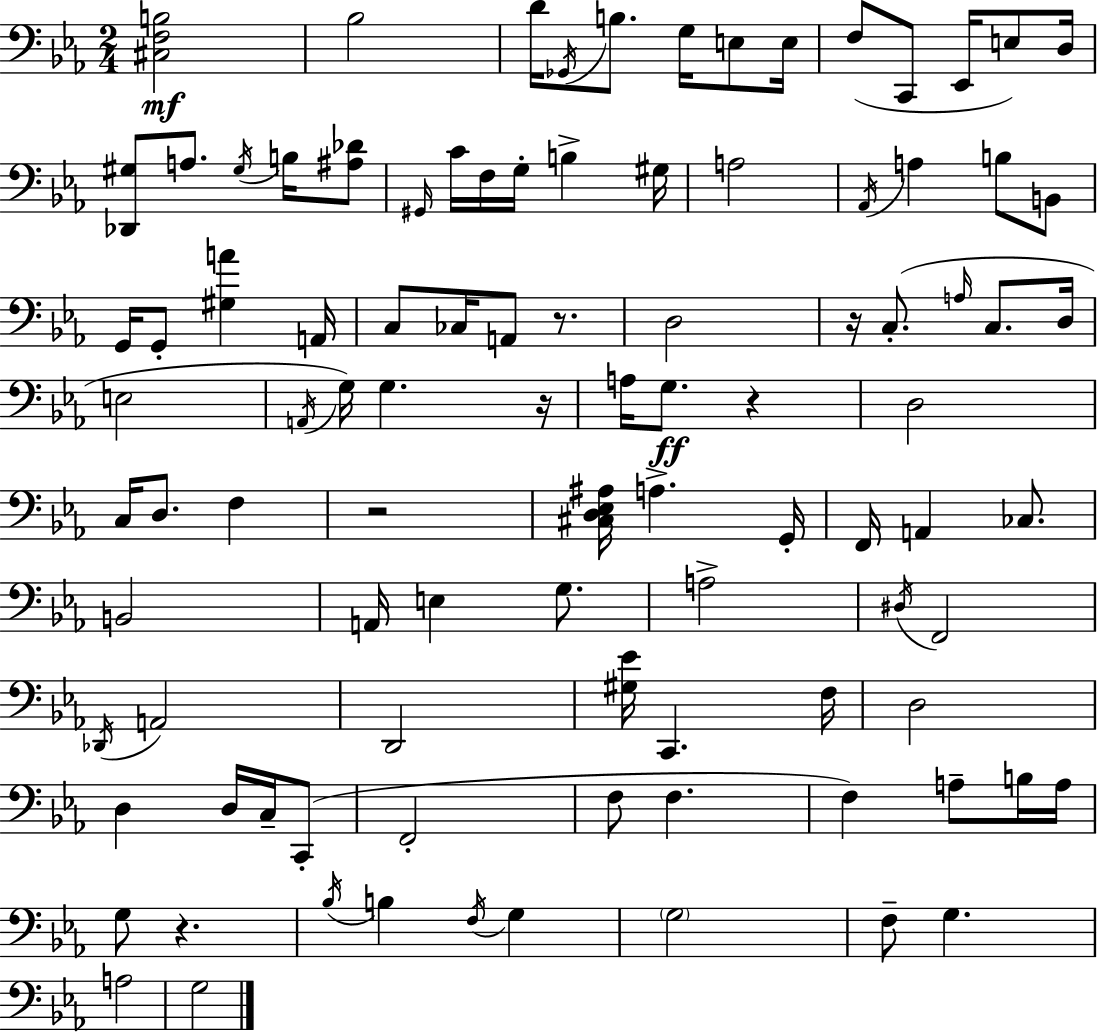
{
  \clef bass
  \numericTimeSignature
  \time 2/4
  \key c \minor
  <cis f b>2\mf | bes2 | d'16 \acciaccatura { ges,16 } b8. g16 e8 e16 | f8( c,8 ees,16 e8) d16 | \break <des, gis>8 a8. \acciaccatura { gis16 } b16 <ais des'>8 | \grace { gis,16 } c'16 f16 g16-. b4-> gis16 | a2 | \acciaccatura { aes,16 } a4 b8 b,8 | \break g,16 g,8-. <gis a'>4 a,16 | c8 ces16 a,8 r8. | d2 | r16 c8.-.( \grace { a16 } c8. d16 | \break e2 | \acciaccatura { a,16 }) g16 g4. r16 | a16 g8.\ff r4 | d2 | \break c16 d8. f4 | r2 | <cis d ees ais>16 a4.-> g,16-. | f,16 a,4 ces8. | \break b,2 | a,16 e4 g8. | a2-> | \acciaccatura { dis16 } f,2 | \break \acciaccatura { des,16 } a,2 | d,2 | <gis ees'>16 c,4. f16 | d2 | \break d4 d16 c16-- c,8-.( | f,2-. | f8 f4. | f4) a8-- b16 a16 | \break g8 r4. | \acciaccatura { bes16 } b4 \acciaccatura { f16 } g4 | \parenthesize g2 | f8-- g4. | \break a2 | g2 | \bar "|."
}